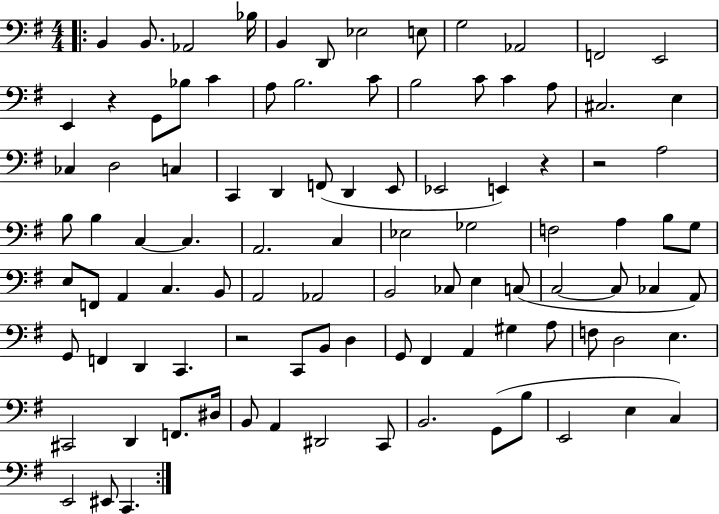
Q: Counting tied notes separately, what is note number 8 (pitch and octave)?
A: E3